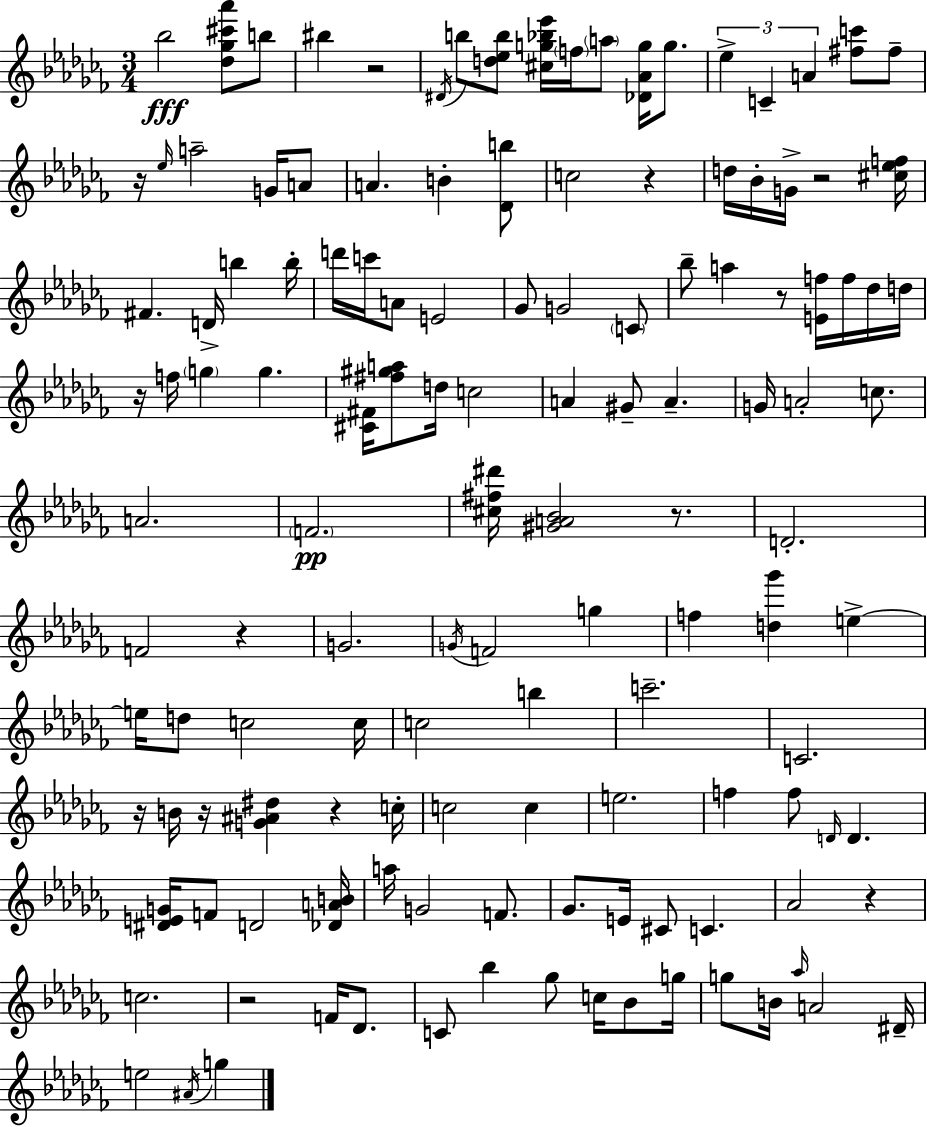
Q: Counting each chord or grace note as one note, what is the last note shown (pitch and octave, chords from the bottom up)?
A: G5